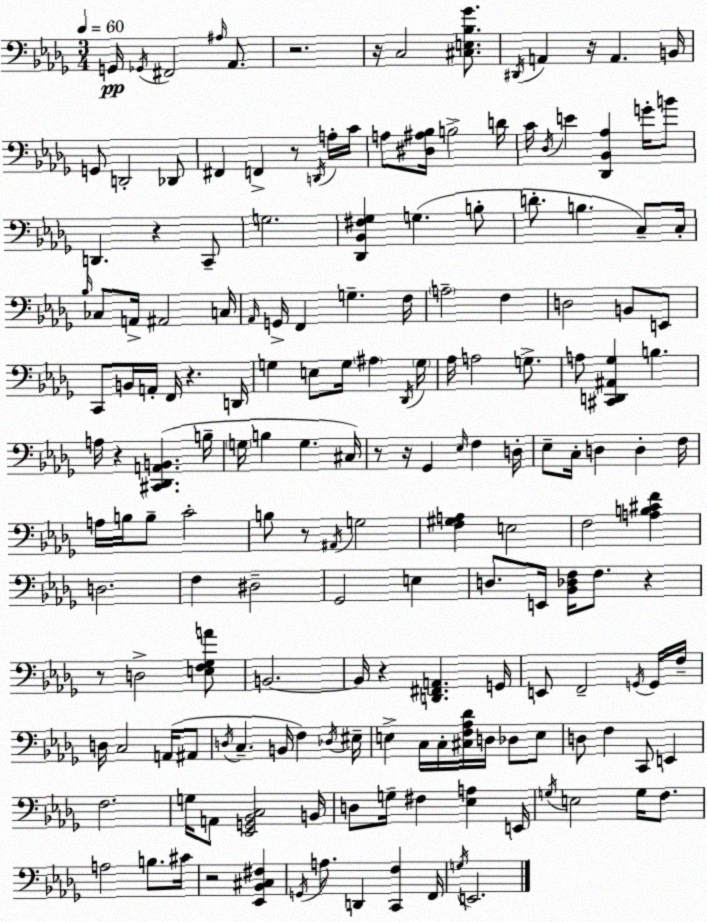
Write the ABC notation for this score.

X:1
T:
M:3/4
L:1/8
Q:1/4=60
K:Bbm clef=bass
!pp!=G,,/2 {/_G,,/2} ^F,,4 {^A,/2} _A,,3/2 | z6 | z/2 C,4 [^C,=E,B,G]3/2 | {/^D,,/2} =A,,2 z/2 =A,,3 =B,,/2 |
=G,, .=D,,4 _D,, | ^F,,2 !accent!=F,,2 z {/=D,,/2} .=A,/2 C/2 | =A, [^D,^A,B,]/2 !accent!=B,4 =D/2 | C/2 {/D,/2} =E2 [D,,B,,A,]2 .=G/2 =B |
=D,,3 z2 !tenuto!C,, | =G,6 | [D,,B,,^F,G,]2 (=G,3 .=B, | .=D3/2 =B,3 !tenuto!C,) .C,/2 |
{B,/2} _C, !accent!=A,,/2 ^A,,4 =C,/2 | {A,,/2} !accent!=G,,/2 F,,2 !tenuto!=G,3 F,/2 | !tenuto!=A,4 F,2 | =D,4 =B,, =E,, |
C,, =B,,/2 .=A,,/2 F,,/2 z3 =D,,/2 | =G,2 =E, =G,/2 ^A,2 {/D,,/2} =G,/2 | A,/2 =A,4 !accent!=G,3/2 | =A, [^C,,=D,,^A,,G,]2 =B,3 |
=A,/2 z2 ([^C,,D,,=A,,=B,,]3 !tenuto!=B,/2 | =G,/2 =B,2 =G,3 ^C,/2) | z z/2 G,,2 {E,/2} F,2 .=D,/2 | !tenuto!E, .C,/2 =D,2 .=D,2 F,/2 |
=A,/2 =B,/2 !tenuto!=B, .C4 | =B, z {/^A,,/2} =G,4 | [F,^G,=A,]2 =E,4 | F,4 [=A,=B,^CF]2 |
=D,6 | F,2 !tenuto!^D,4 | G,,4 =E,2 | =D,3/2 =E,,/2 [B,,_D,F,]/2 F,3/2 z2 |
z !accent!=D,4 [=E,F,G,=A] | =B,,6- | =B,,/2 z2 [=D,,^F,,=A,,]3 =G,,/2 | =E,, !tenuto!F,,4 {/=G,,/2} =G,,/2 !tenuto!F,/2 |
=D,/2 C,4 (=A,,/2 ^A,, | {/=D,/2} !tenuto!C,3 =B,,/2 F,2) {/_D,/2} !tenuto!^E,/2 | !accent!=E,2 C,/2 .C,/2 [^C,F,A,D]/2 =D,/2 _D, =E, | =D, F,2 C,, =E,,2 |
F,6 | =G,/2 =A,, [E,,=G,,B,,C,]4 =B,,/2 | =D, !tenuto!=G,/2 ^F,2 [E,=A,]2 =E,,/2 | {/=G,/2} =E,4 =G,/2 F,3/2 |
=A,4 =B,3/2 ^C/2 | z4 [E,,B,,^C,^F,]2 | {/=G,,/2} =A,3/2 =D,,2 [C,,F,]2 F,,/2 | {/=G,/2} =E,,6 |]